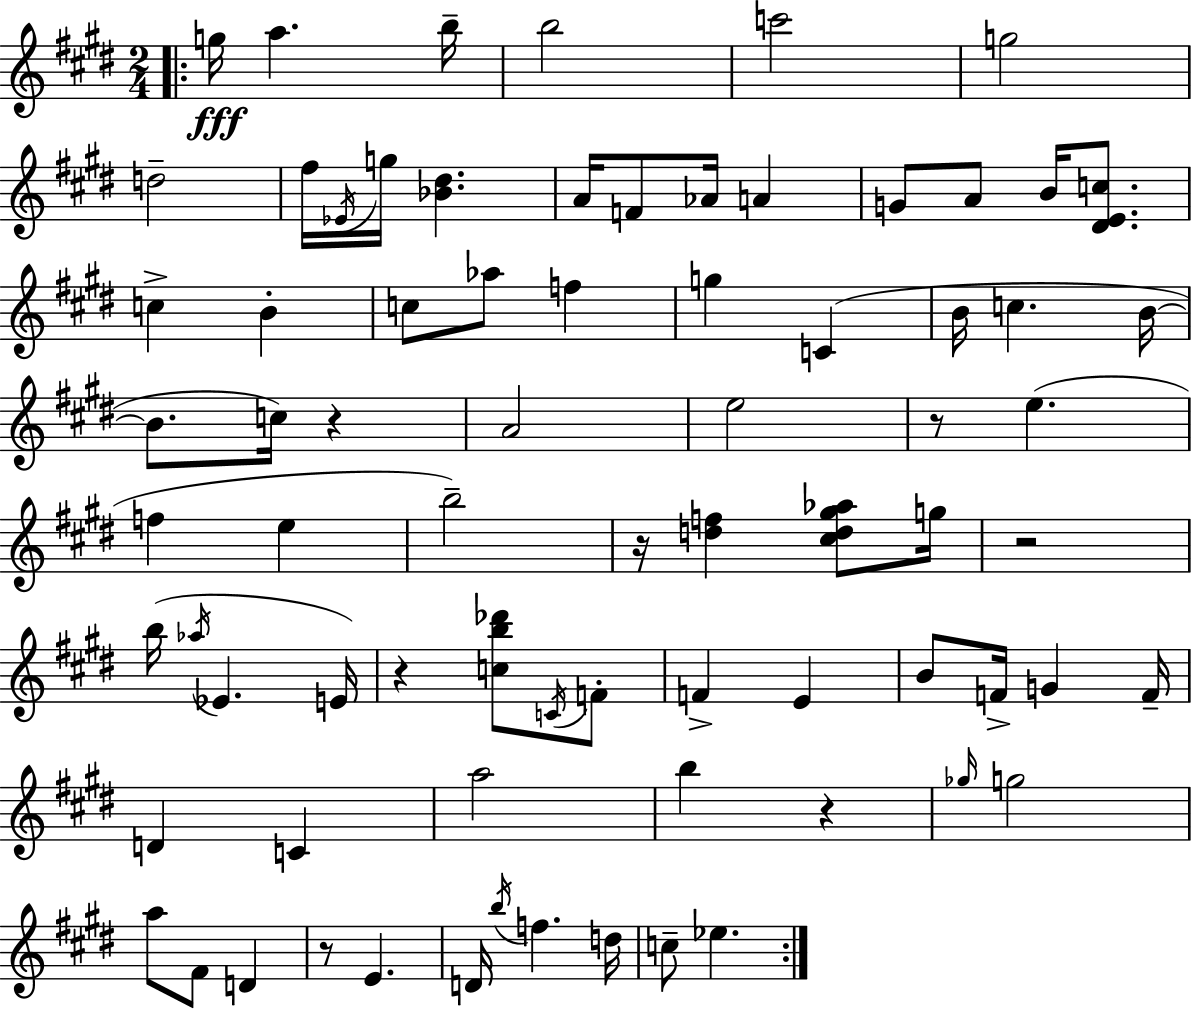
G5/s A5/q. B5/s B5/h C6/h G5/h D5/h F#5/s {Eb4/s} G5/s [Bb4,D#5]/q. A4/s F4/e Ab4/s A4/q G4/e A4/e B4/s [D#4,E4,C5]/e. C5/q B4/q C5/e Ab5/e F5/q G5/q C4/q B4/s C5/q. B4/s B4/e. C5/s R/q A4/h E5/h R/e E5/q. F5/q E5/q B5/h R/s [D5,F5]/q [C#5,D5,G#5,Ab5]/e G5/s R/h B5/s {Ab5/s} Eb4/q. E4/s R/q [C5,B5,Db6]/e {C4/s} F4/e F4/q E4/q B4/e F4/s G4/q F4/s D4/q C4/q A5/h B5/q R/q {Gb5/s} G5/h A5/e F#4/e D4/q R/e E4/q. D4/s {B5/s} F5/q. D5/s C5/e Eb5/q.